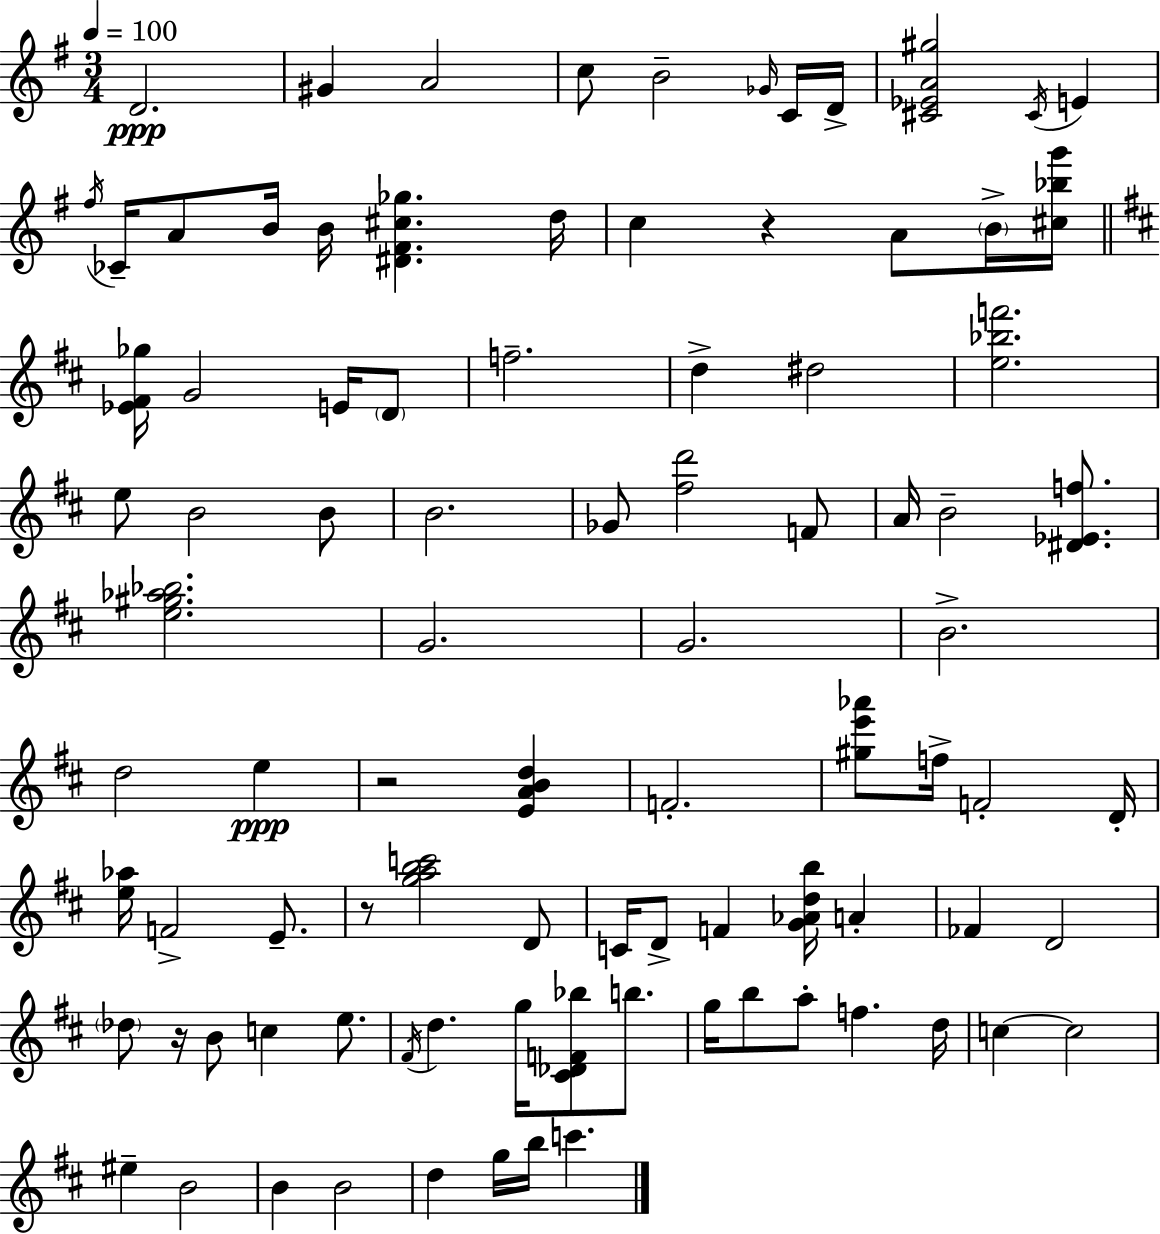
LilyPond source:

{
  \clef treble
  \numericTimeSignature
  \time 3/4
  \key g \major
  \tempo 4 = 100
  d'2.\ppp | gis'4 a'2 | c''8 b'2-- \grace { ges'16 } c'16 d'16-> | <cis' ees' a' gis''>2 \acciaccatura { cis'16 } e'4 | \break \acciaccatura { fis''16 } ces'16-- a'8 b'16 b'16 <dis' fis' cis'' ges''>4. d''16 | c''4 r4 a'8 \parenthesize b'16-> <cis'' bes'' g'''>16 | \bar "||" \break \key d \major <ees' fis' ges''>16 g'2 e'16 \parenthesize d'8 | f''2.-- | d''4-> dis''2 | <e'' bes'' f'''>2. | \break e''8 b'2 b'8 | b'2. | ges'8 <fis'' d'''>2 f'8 | a'16 b'2-- <dis' ees' f''>8. | \break <e'' gis'' aes'' bes''>2. | g'2. | g'2. | b'2.-> | \break d''2 e''4\ppp | r2 <e' a' b' d''>4 | f'2.-. | <gis'' e''' aes'''>8 f''16-> f'2-. d'16-. | \break <e'' aes''>16 f'2-> e'8.-- | r8 <g'' a'' b'' c'''>2 d'8 | c'16 d'8-> f'4 <g' aes' d'' b''>16 a'4-. | fes'4 d'2 | \break \parenthesize des''8 r16 b'8 c''4 e''8. | \acciaccatura { fis'16 } d''4. g''16 <cis' des' f' bes''>8 b''8. | g''16 b''8 a''8-. f''4. d''16 | c''4~ c''2 | \break eis''4-- b'2 | b'4 b'2 | d''4 g''16 b''16 c'''4. | \bar "|."
}